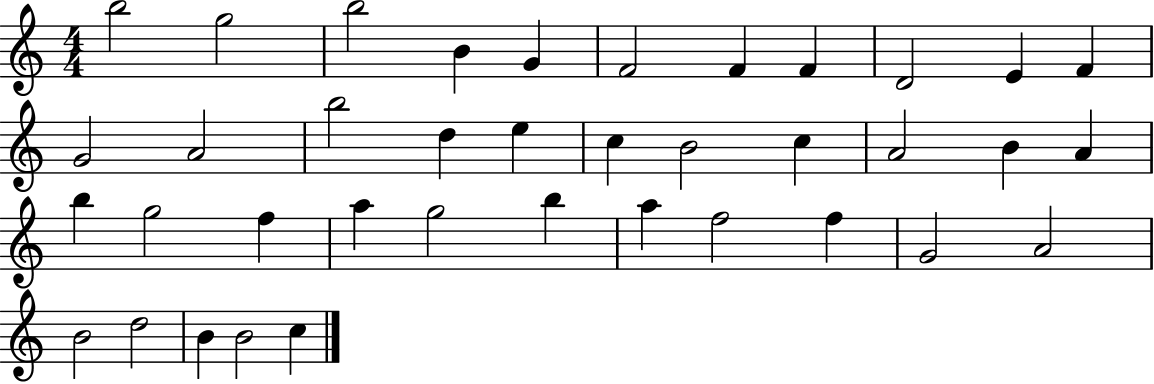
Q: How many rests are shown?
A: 0